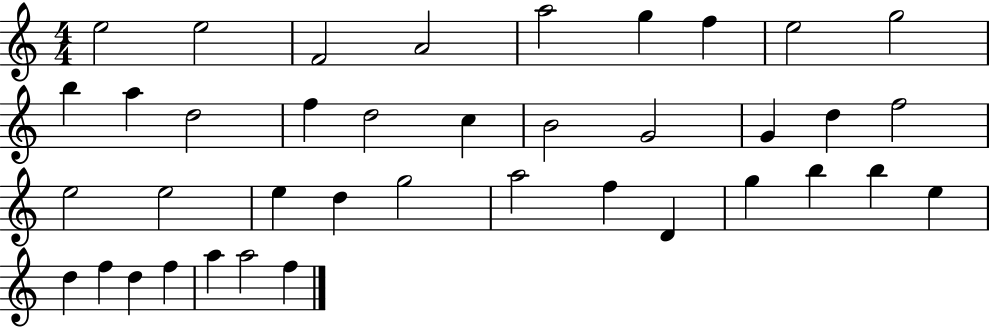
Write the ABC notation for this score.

X:1
T:
M:4/4
L:1/8
K:C
e4 e4 | F4 A4 | a4 g2 f2 | e4 g4 |
b2 a2 d4 | f2 d4 c2 | B4 G4 | G2 d2 f4 |
e4 e4 | e2 d2 g4 | a4 f2 D2 | g2 b2 b2 e2 |
d2 f2 d2 f2 | a2 a4 f2 |]